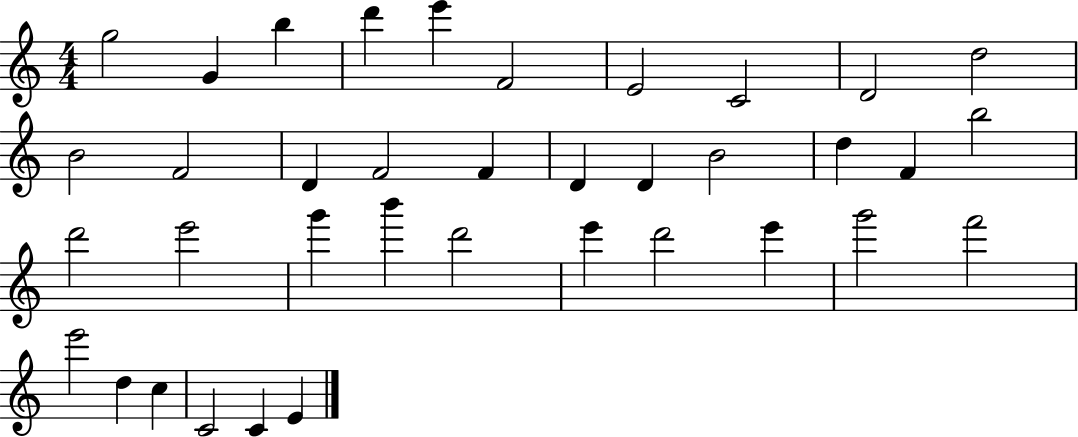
G5/h G4/q B5/q D6/q E6/q F4/h E4/h C4/h D4/h D5/h B4/h F4/h D4/q F4/h F4/q D4/q D4/q B4/h D5/q F4/q B5/h D6/h E6/h G6/q B6/q D6/h E6/q D6/h E6/q G6/h F6/h E6/h D5/q C5/q C4/h C4/q E4/q